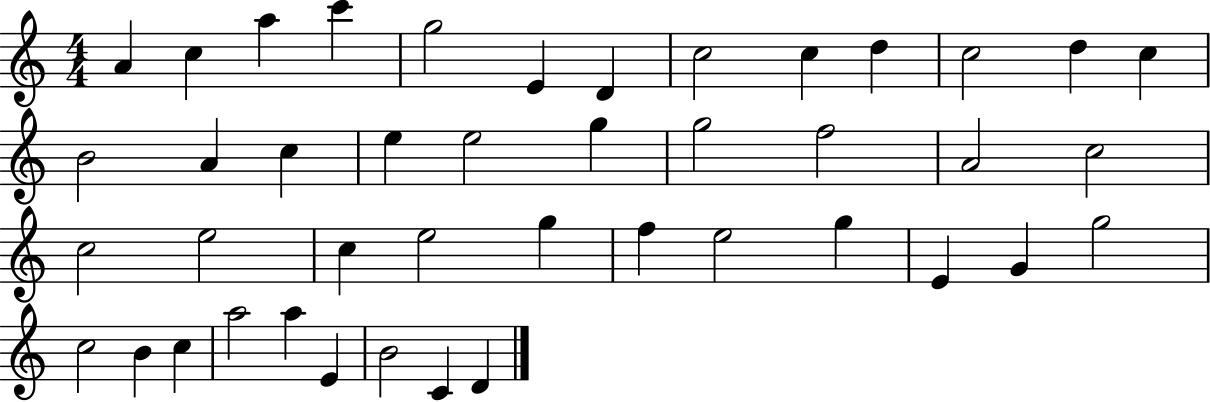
{
  \clef treble
  \numericTimeSignature
  \time 4/4
  \key c \major
  a'4 c''4 a''4 c'''4 | g''2 e'4 d'4 | c''2 c''4 d''4 | c''2 d''4 c''4 | \break b'2 a'4 c''4 | e''4 e''2 g''4 | g''2 f''2 | a'2 c''2 | \break c''2 e''2 | c''4 e''2 g''4 | f''4 e''2 g''4 | e'4 g'4 g''2 | \break c''2 b'4 c''4 | a''2 a''4 e'4 | b'2 c'4 d'4 | \bar "|."
}